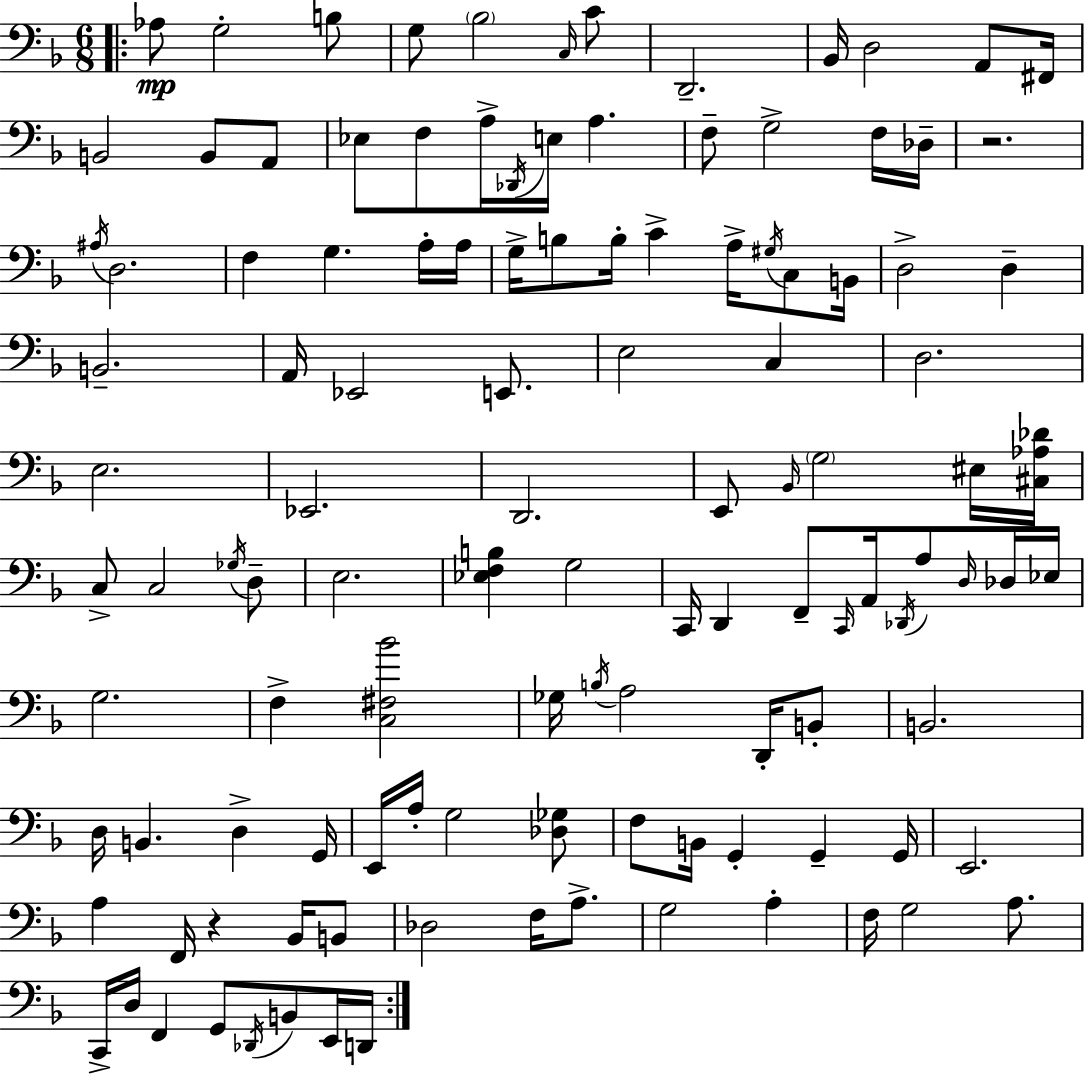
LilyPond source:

{
  \clef bass
  \numericTimeSignature
  \time 6/8
  \key d \minor
  \repeat volta 2 { \bar ".|:" aes8\mp g2-. b8 | g8 \parenthesize bes2 \grace { c16 } c'8 | d,2.-- | bes,16 d2 a,8 fis,16 | \break b,2 b,8 a,8 | ees8 f8 a16-> \acciaccatura { des,16 } e16 a4. | f8-- g2-> f16 des16-- | r2. | \break \acciaccatura { ais16 } d2. | f4 g4. a16-. a16 | g16-> b8 b16-. c'4-> a16-> \acciaccatura { gis16 } c8 b,16 | d2-> d4-- | \break b,2.-- | a,16 ees,2 e,8. | e2 c4 | d2. | \break e2. | ees,2. | d,2. | e,8 \grace { bes,16 } \parenthesize g2 eis16 <cis aes des'>16 | \break c8-> c2 \acciaccatura { ges16 } d8-- | e2. | <ees f b>4 g2 | c,16 d,4 f,8-- \grace { c,16 } a,16 \acciaccatura { des,16 } a8 \grace { d16 } des16 ees16 | \break g2. | f4-> <c fis bes'>2 | ges16 \acciaccatura { b16 } a2 d,16-. b,8-. | b,2. | \break d16 b,4. d4-> g,16 | e,16 a16-. g2 <des ges>8 | f8 b,16 g,4-. g,4-- g,16 | e,2. | \break a4 f,16 r4 bes,16 b,8 | des2 f16 a8.-> | g2 a4-. | f16 g2 a8. | \break c,16-> d16 f,4 g,8 \acciaccatura { des,16 } b,8 e,16 d,16 | }
}